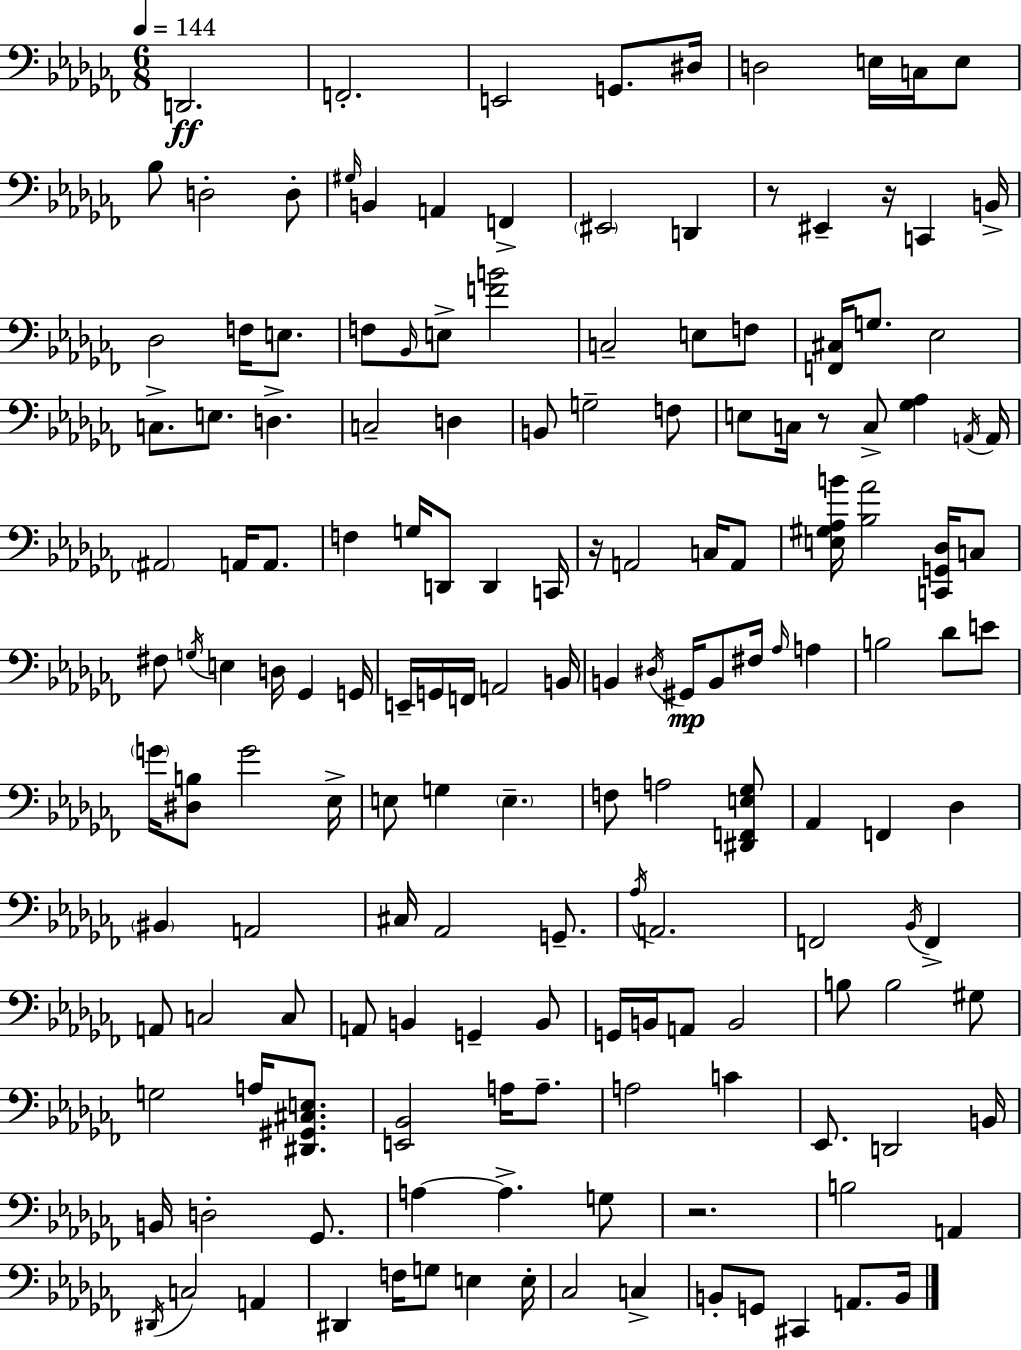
{
  \clef bass
  \numericTimeSignature
  \time 6/8
  \key aes \minor
  \tempo 4 = 144
  d,2.\ff | f,2.-. | e,2 g,8. dis16 | d2 e16 c16 e8 | \break bes8 d2-. d8-. | \grace { gis16 } b,4 a,4 f,4-> | \parenthesize eis,2 d,4 | r8 eis,4-- r16 c,4 b,16-> | \break des2 f16 e8. | f8 \grace { bes,16 } e8-> <f' b'>2 | c2-- e8 f8 | <f, cis>16 g8. ees2 | \break c8.-> e8. d4.-> | c2-- d4 | b,8 g2-- f8 | e8 c16 r8 c8-> <ges aes>4 \acciaccatura { a,16 } a,16 | \break \parenthesize ais,2 a,16 a,8. | f4 g16 d,8 d,4 c,16 | r16 a,2 c16 a,8 | <e gis aes b'>16 <bes aes'>2 <c, g, des>16 c8 | \break fis8 \acciaccatura { g16 } e4 d16 ges,4 g,16 | e,16-- g,16 f,16 a,2 b,16 | b,4 \acciaccatura { dis16 } gis,16\mp b,8 fis16 \grace { aes16 } a4 | b2 des'8 e'8 | \break \parenthesize g'16 <dis b>8 g'2 ees16-> | e8 g4 \parenthesize e4.-- | f8 a2 <dis, f, e ges>8 | aes,4 f,4 des4 | \break \parenthesize bis,4 a,2 | cis16 aes,2 g,8.-- | \acciaccatura { aes16 } a,2. | f,2 \acciaccatura { bes,16 } f,4-> | \break a,8 c2 c8 | a,8 b,4 g,4-- b,8 | g,16 b,16 a,8 b,2 | b8 b2 gis8 | \break g2 a16 <dis, gis, cis e>8. | <e, bes,>2 a16 a8.-- | a2 c'4 | ees,8. d,2 b,16 | \break b,16 d2-. ges,8. | a4~ a4.-> g8 | r2. | b2 a,4 | \break \acciaccatura { dis,16 } c2 a,4 | dis,4 f16 g8 e4 e16-. | ces2 c4-> | b,8-. g,8 cis,4 a,8. b,16 | \break \bar "|."
}